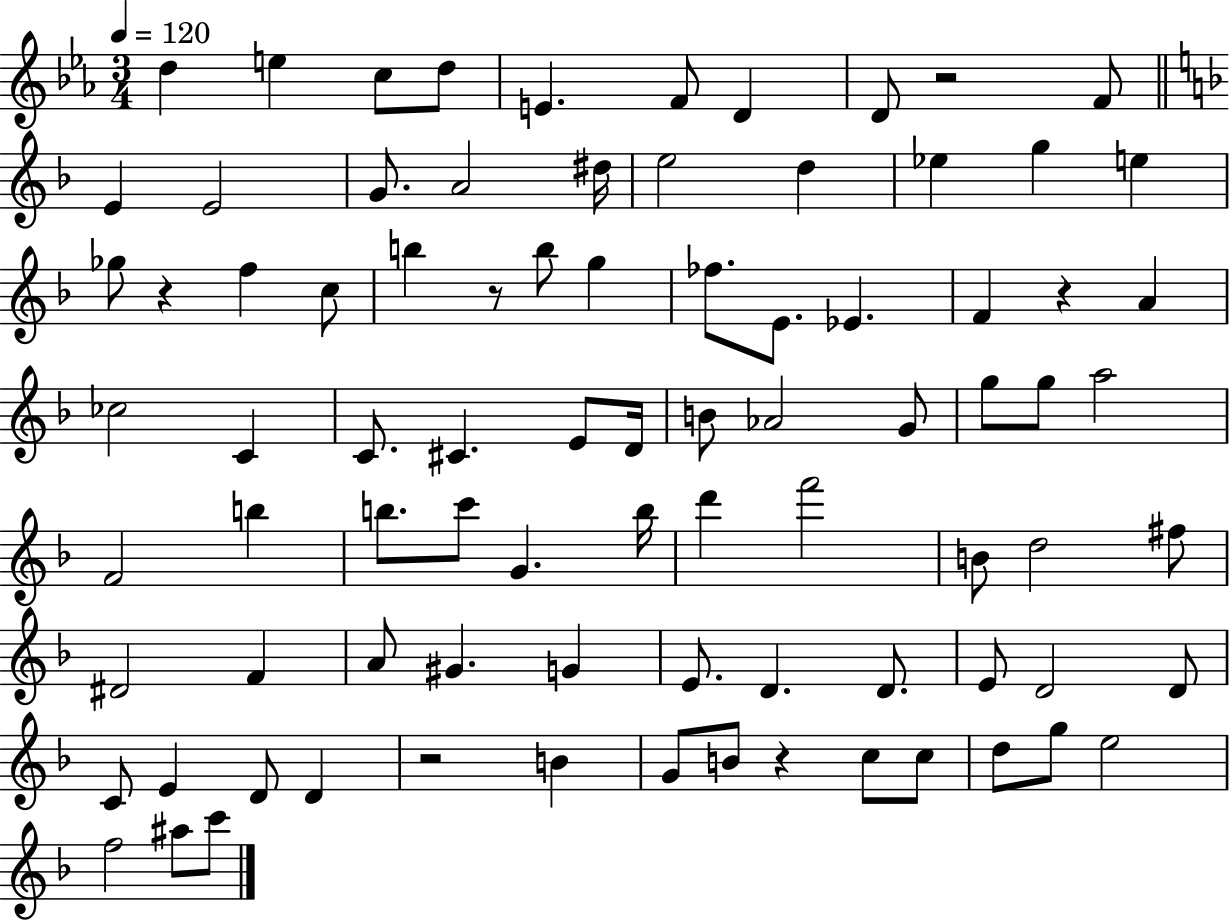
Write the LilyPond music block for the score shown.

{
  \clef treble
  \numericTimeSignature
  \time 3/4
  \key ees \major
  \tempo 4 = 120
  d''4 e''4 c''8 d''8 | e'4. f'8 d'4 | d'8 r2 f'8 | \bar "||" \break \key d \minor e'4 e'2 | g'8. a'2 dis''16 | e''2 d''4 | ees''4 g''4 e''4 | \break ges''8 r4 f''4 c''8 | b''4 r8 b''8 g''4 | fes''8. e'8. ees'4. | f'4 r4 a'4 | \break ces''2 c'4 | c'8. cis'4. e'8 d'16 | b'8 aes'2 g'8 | g''8 g''8 a''2 | \break f'2 b''4 | b''8. c'''8 g'4. b''16 | d'''4 f'''2 | b'8 d''2 fis''8 | \break dis'2 f'4 | a'8 gis'4. g'4 | e'8. d'4. d'8. | e'8 d'2 d'8 | \break c'8 e'4 d'8 d'4 | r2 b'4 | g'8 b'8 r4 c''8 c''8 | d''8 g''8 e''2 | \break f''2 ais''8 c'''8 | \bar "|."
}